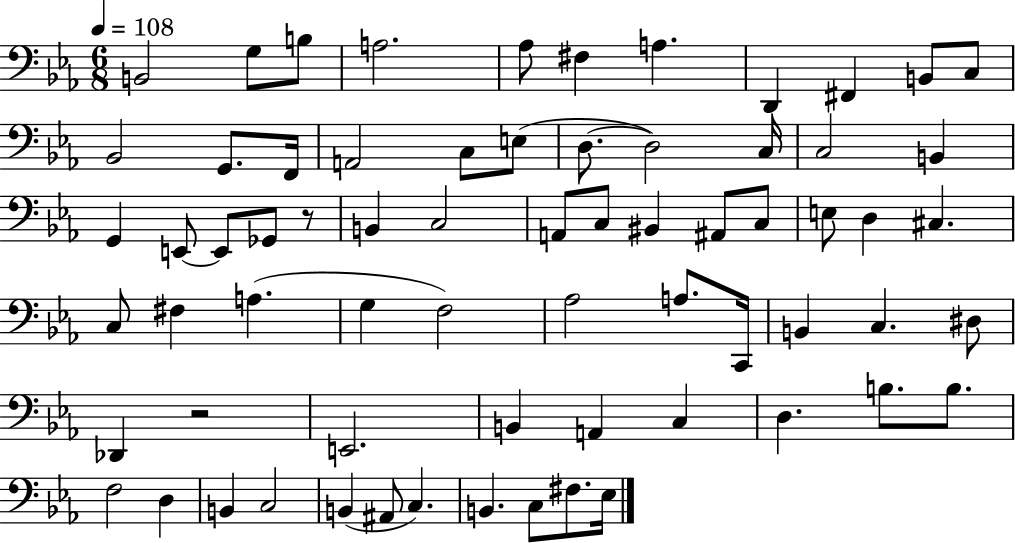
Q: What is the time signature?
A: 6/8